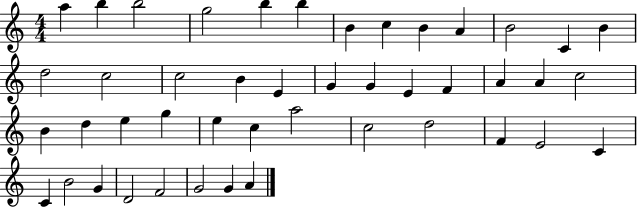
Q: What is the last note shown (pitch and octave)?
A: A4